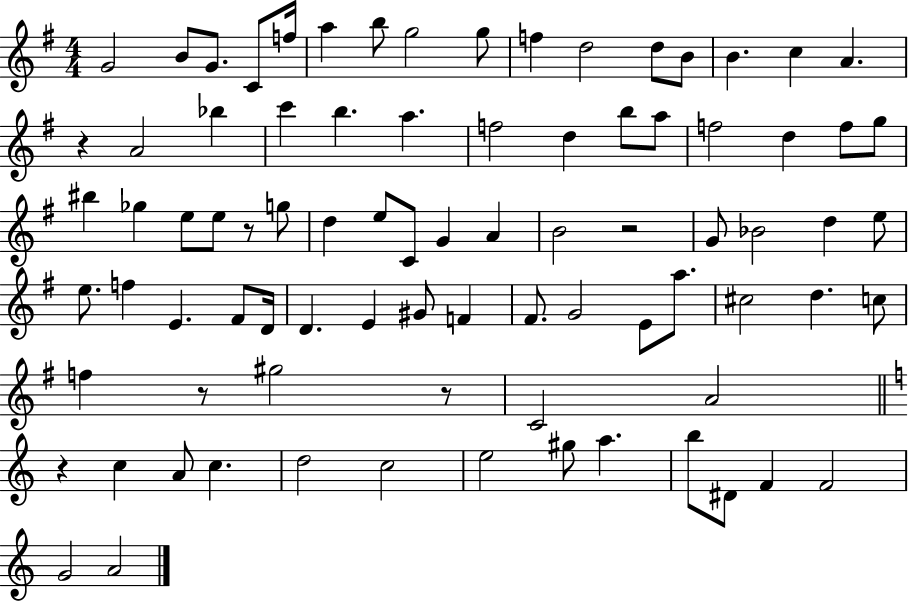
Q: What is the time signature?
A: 4/4